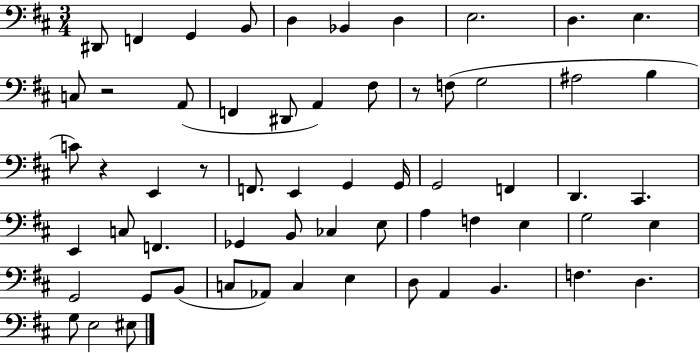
X:1
T:
M:3/4
L:1/8
K:D clef=bass
^D,, =F,,2 G,,2 B,, | D,2 _B,,2 D,2 | E,6 | D,3 E,3 |
=C, z4 (A,, | =F,,2 ^D,, A,,2) ^F, | z (=F, G,4 | ^A,4 B,2 |
=C) z2 E,,2 z | =F,,3/2 E,,2 G,,2 G,,/2 | G,,4 =F,,2 | D,,3 C,,3 |
E,,2 =C, =F,,3 | _G,,2 B,, _C,2 E, | A,2 =F,2 E,2 | G,4 E,2 |
G,,4 G,, (B,, | =C, _A,,) =C,2 E,2 | D, A,,2 B,,3 | =F,3 D,3 |
G, E,4 ^E, |]